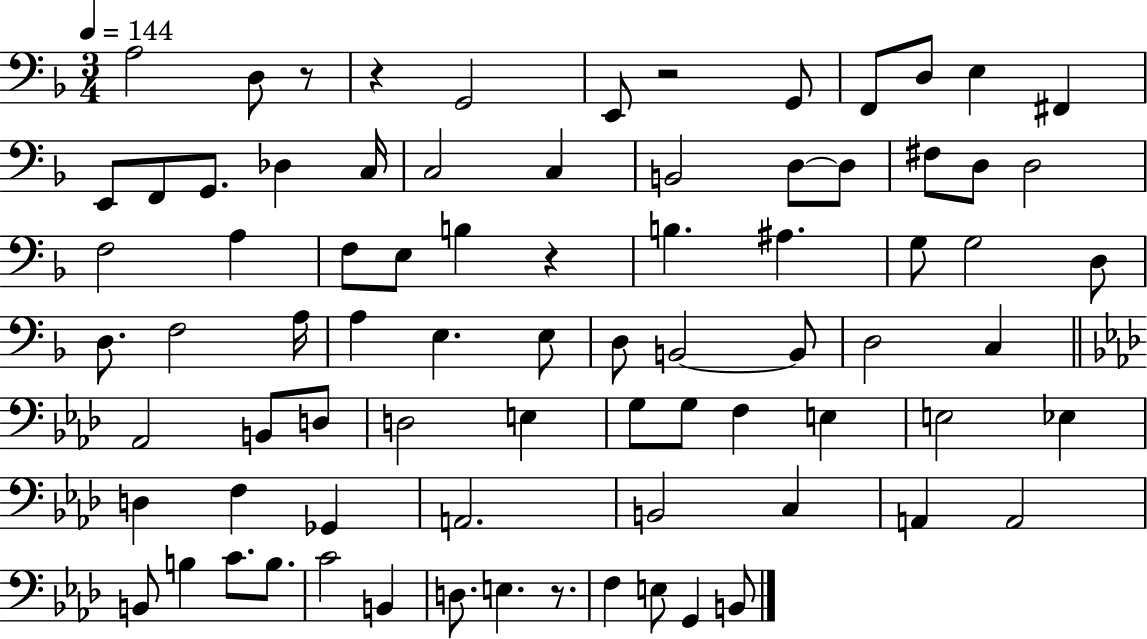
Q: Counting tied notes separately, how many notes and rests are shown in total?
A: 79